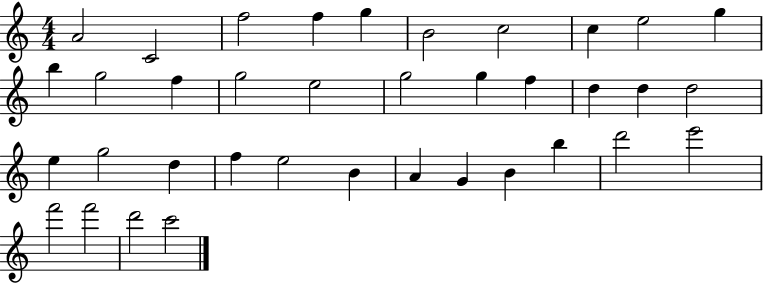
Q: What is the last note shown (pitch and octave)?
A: C6